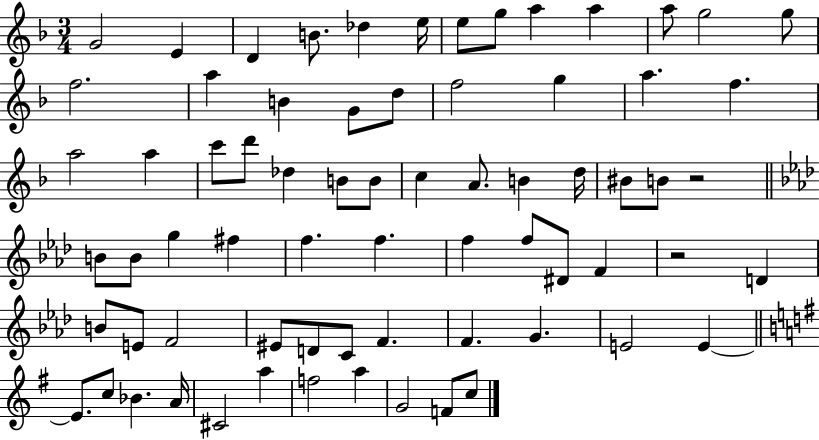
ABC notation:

X:1
T:
M:3/4
L:1/8
K:F
G4 E2 | D2 =B3/2 _d2 e/2 | e g a2 a2 | a g4 g |
f6 | a2 =B2 G d | f4 g2 | a3 f3 |
a4 a2 | c' d' _d2 =B =B | c2 A3/2 =B2 d/2 | ^B =B z4 ||
K:Ab
=B =B g2 ^f2 | f3 f3 | f2 f ^D F2 | z4 =D2 |
=B =E F4 | ^E =D C F3 | F3 G3 | =E4 =E2- ||
K:Em
E3/2 c _B3 A/2 | ^C4 a2 | =f4 a2 | G4 =F c |]